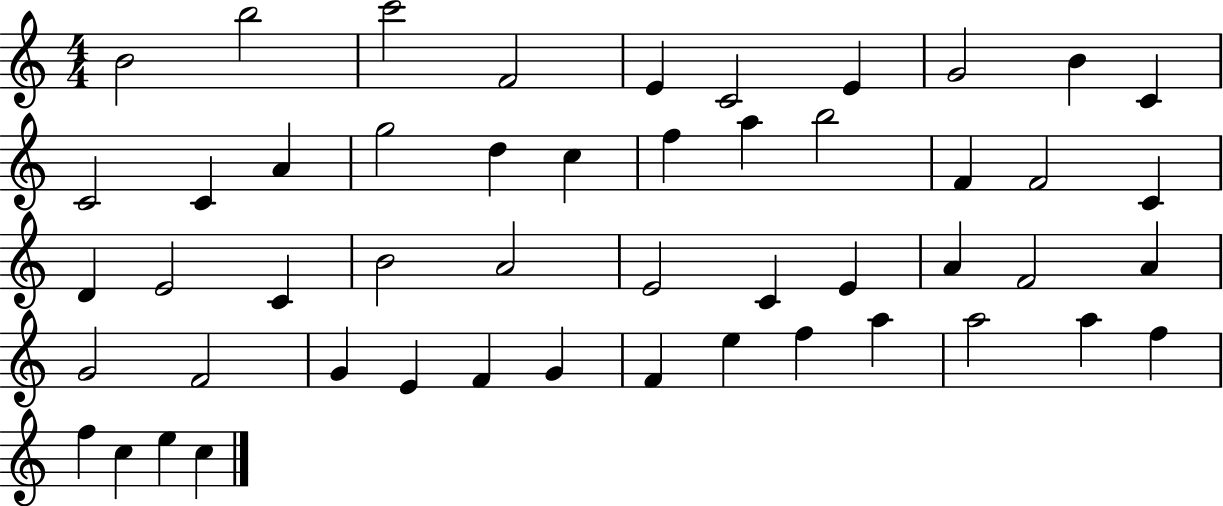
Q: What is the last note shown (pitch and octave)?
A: C5